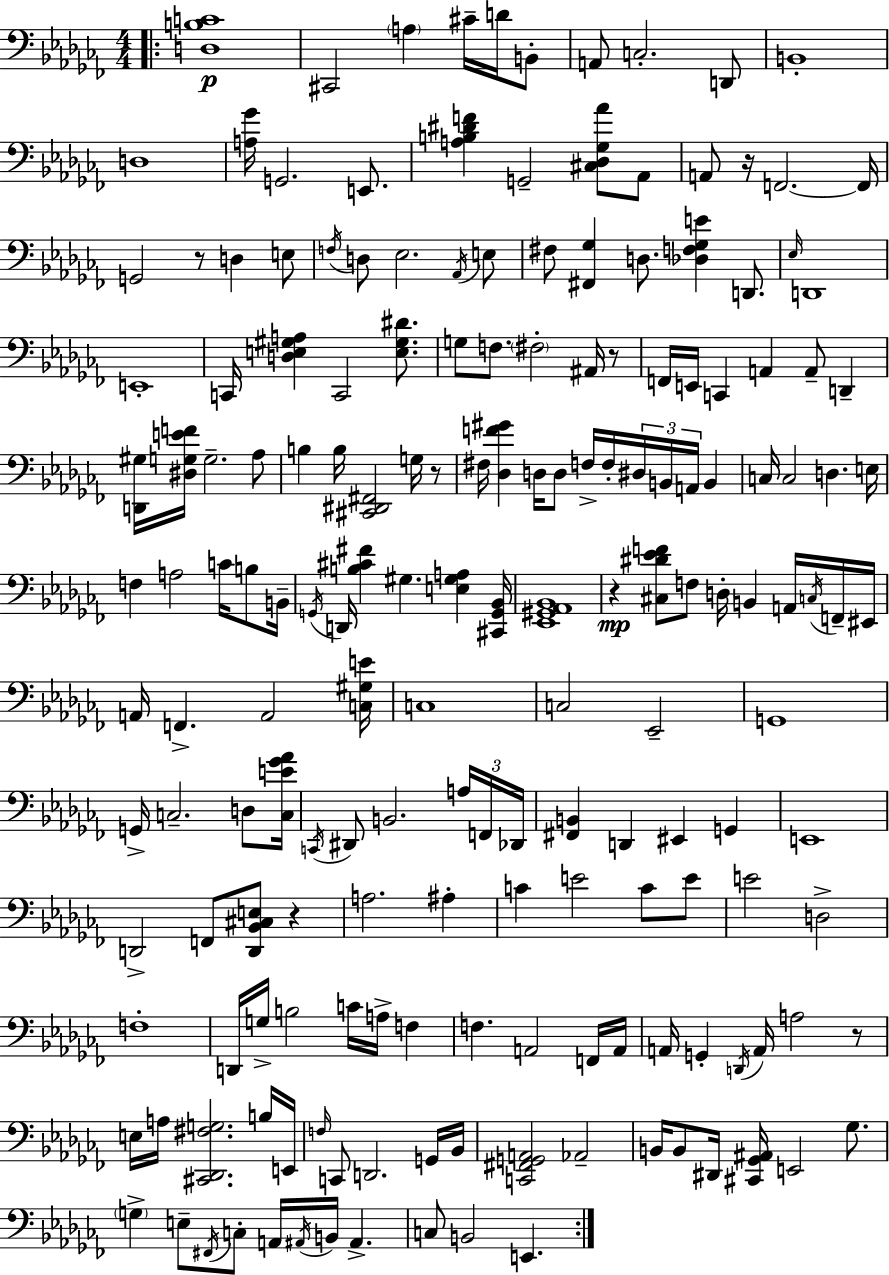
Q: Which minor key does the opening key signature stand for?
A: Ab minor